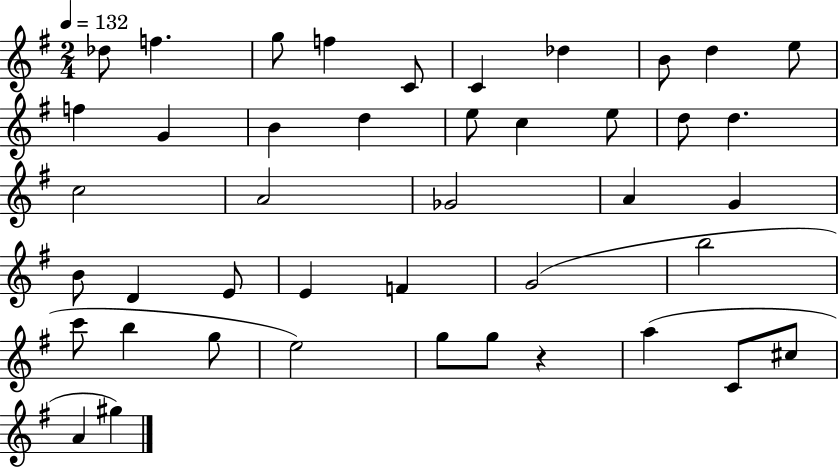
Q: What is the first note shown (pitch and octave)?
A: Db5